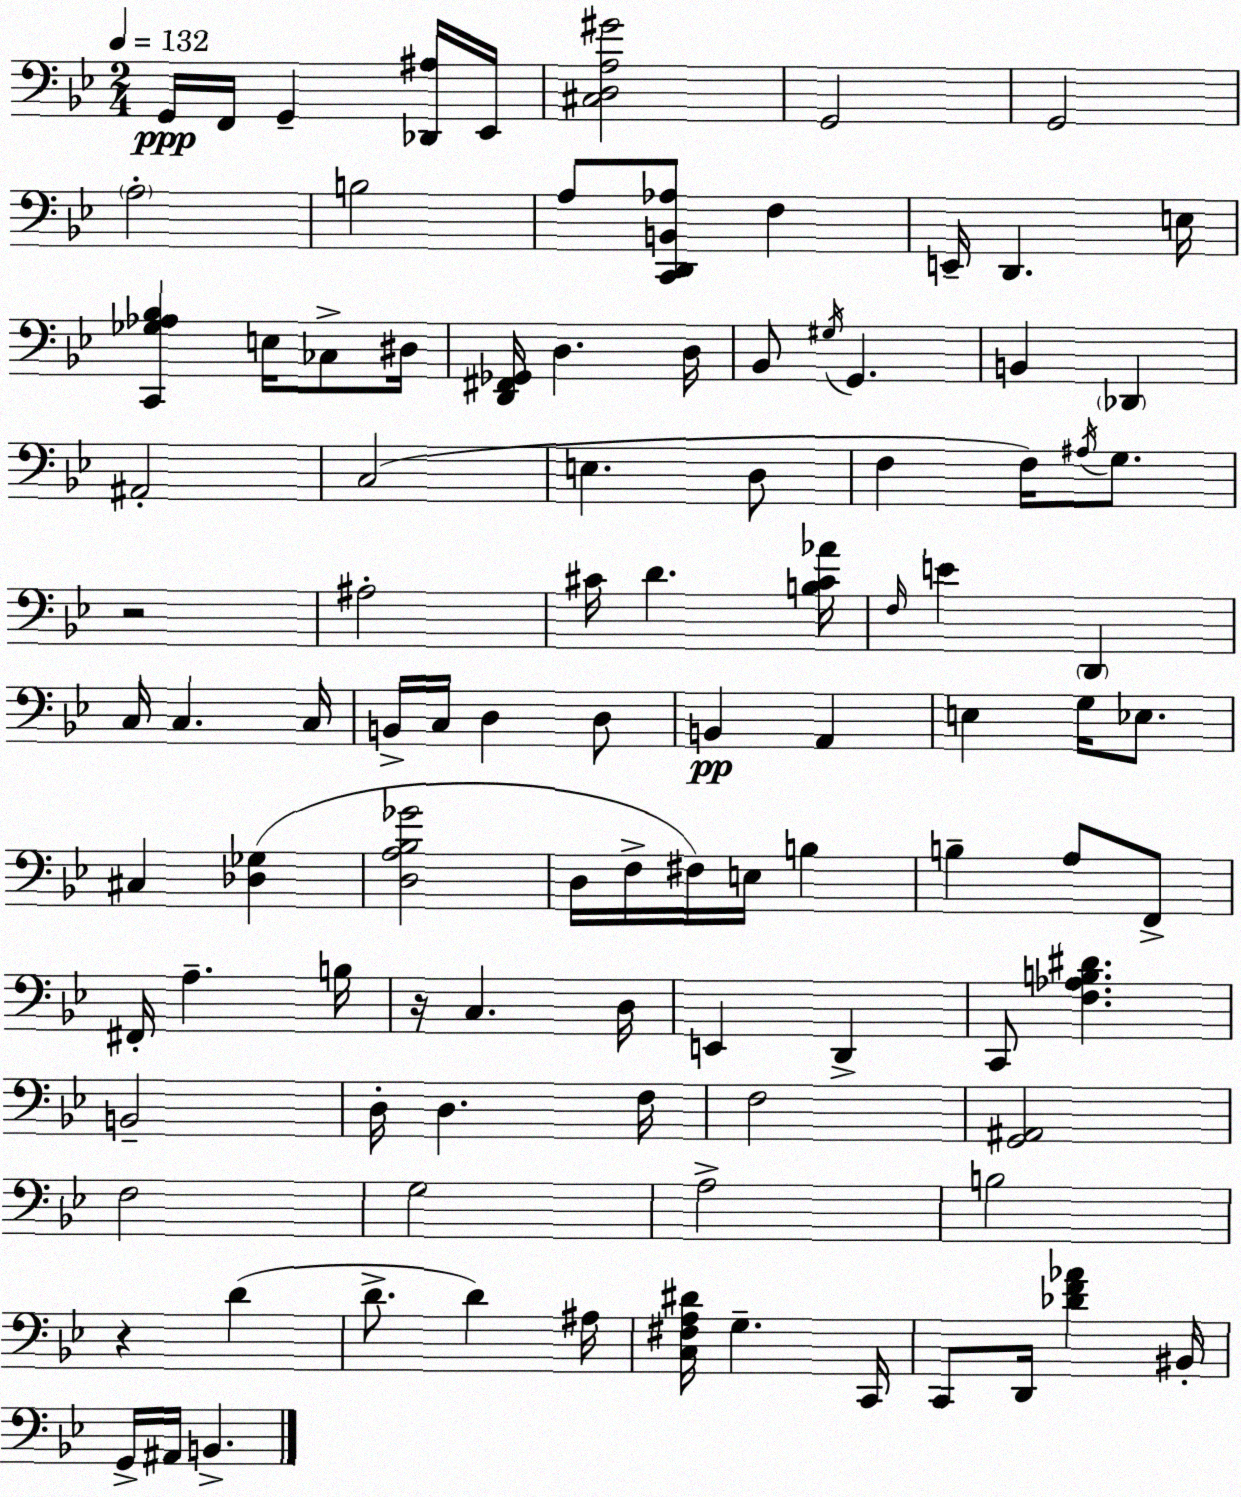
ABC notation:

X:1
T:
M:2/4
L:1/8
Q:1/4=132
K:Gm clef=bass
!ppp!G,,/2 F,,/2 !tenuto!G,,2 [_D,,^A,]/2 E,,/2 | [^C,D,A,^G]4 | G,,4 | G,,4 |
.A,4 | =B,4 | A, [C,,D,,=B,,_A,] F,2 | !tenuto!=E,,/2 D,,3 =E,/2 |
[C,,_G,_A,B,]2 =E,/2 !accent!_C, ^D,/2 | [D,,^F,,_G,,]/2 D,3 D,/2 | B,, {/^G,/2} =G,,3 | =B,,2 _D,,2 |
.^A,,4 | (C,4 | =E,3 D, | F,2 F,/2) {/^A,/2} G,3/2 |
z4 | .^A,4 | ^C/2 D3 [=B,^C_A]/2 | {F,/2} =E2 D,,2 |
C,/2 C,3 C,/2 | !accent!=B,,/2 C,/2 D,2 D, | !pp!=B,,2 A,,2 | =E,2 G,/2 _E,3/2 |
^C,2 ([_D,_G,]2 | [D,A,B,_G]4 | D,/2 !accent!F,/2 ^F,/2) =E,/2 =B,2 | !tenuto!=B,2 A, !accent!F,, |
.^F,,/2 !tenuto!A,3 =B,/2 | z/2 C,3 D,/2 | =E,,2 !accent!D,,2 | C,, [F,_A,=B,^D]3 |
!tenuto!=B,,4 | .D,/2 D,3 F,/2 | F,4 | [G,,^A,,]4 |
F,4 | G,4 | !accent!A,4 | =B,4 |
z2 (D2 | !accent!D3/2 D2) ^A,/2 | [C,^F,A,^D]/2 !tenuto!G,3 C,,/2 | C,, D,,/2 [_DF_A]2 .^B,,/2 |
!accent!G,,/2 ^A,,/2 !accent!=B,,3 |]